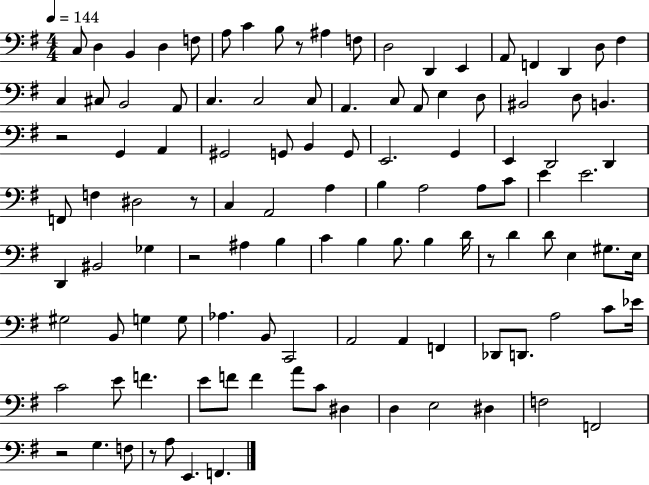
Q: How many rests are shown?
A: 7